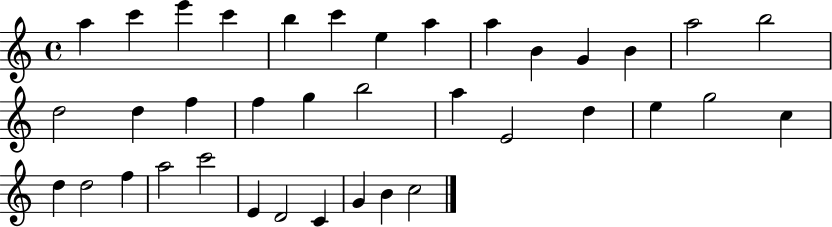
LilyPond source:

{
  \clef treble
  \time 4/4
  \defaultTimeSignature
  \key c \major
  a''4 c'''4 e'''4 c'''4 | b''4 c'''4 e''4 a''4 | a''4 b'4 g'4 b'4 | a''2 b''2 | \break d''2 d''4 f''4 | f''4 g''4 b''2 | a''4 e'2 d''4 | e''4 g''2 c''4 | \break d''4 d''2 f''4 | a''2 c'''2 | e'4 d'2 c'4 | g'4 b'4 c''2 | \break \bar "|."
}